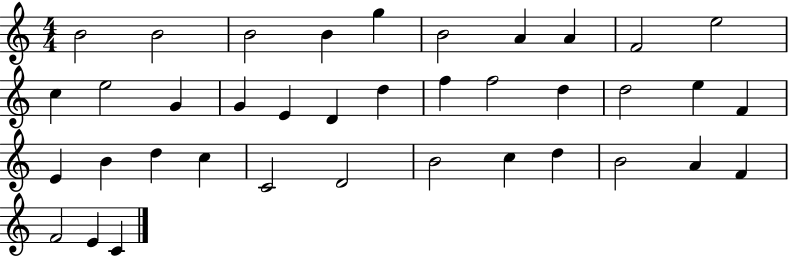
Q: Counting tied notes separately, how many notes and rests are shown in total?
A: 38